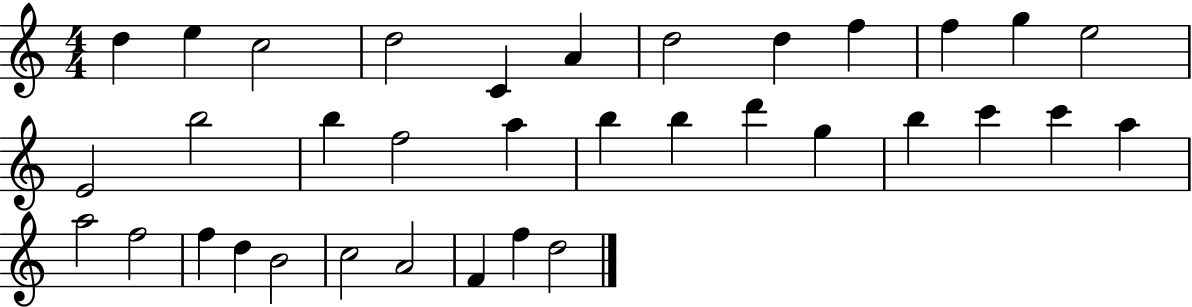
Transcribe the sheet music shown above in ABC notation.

X:1
T:
M:4/4
L:1/8
K:C
d2 e2 c4 | d4 C2 A2 | d4 d2 f2 | f2 g2 e4 |
E4 b4 | b2 f4 a2 | b2 b2 d'2 g2 | b2 c'2 c'2 a2 |
a4 f4 | f2 d2 B4 | c4 A4 | F2 f2 d4 |]